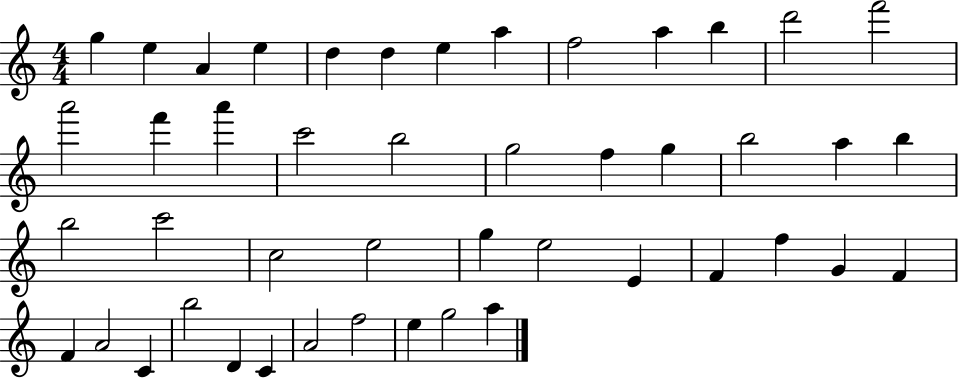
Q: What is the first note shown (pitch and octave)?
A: G5